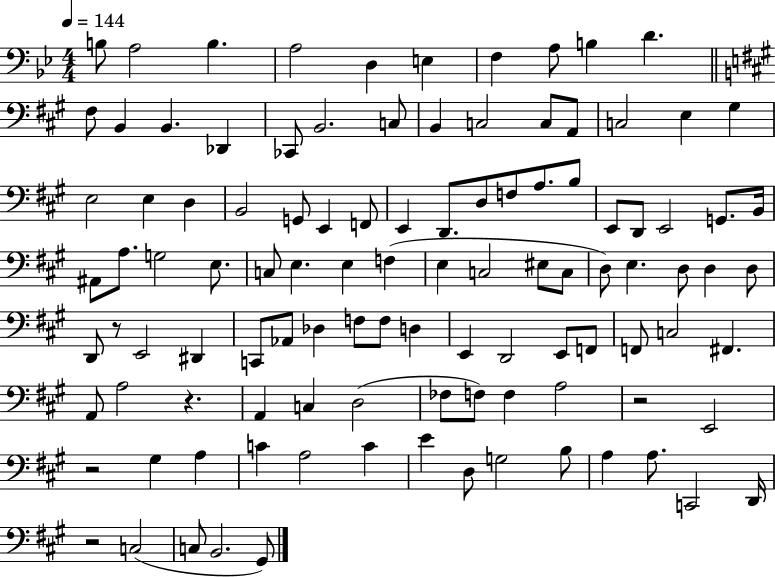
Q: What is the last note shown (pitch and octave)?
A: G#2